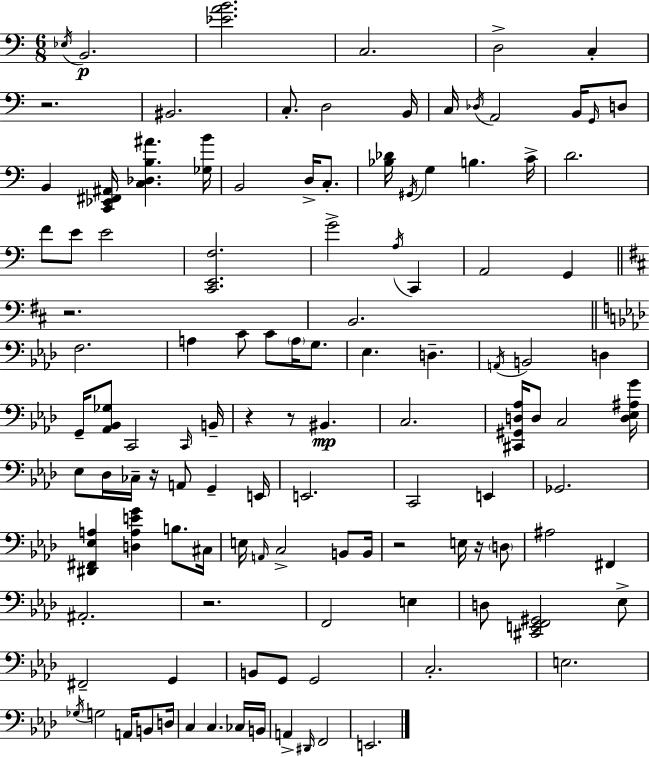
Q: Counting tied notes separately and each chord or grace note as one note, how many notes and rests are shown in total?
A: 118